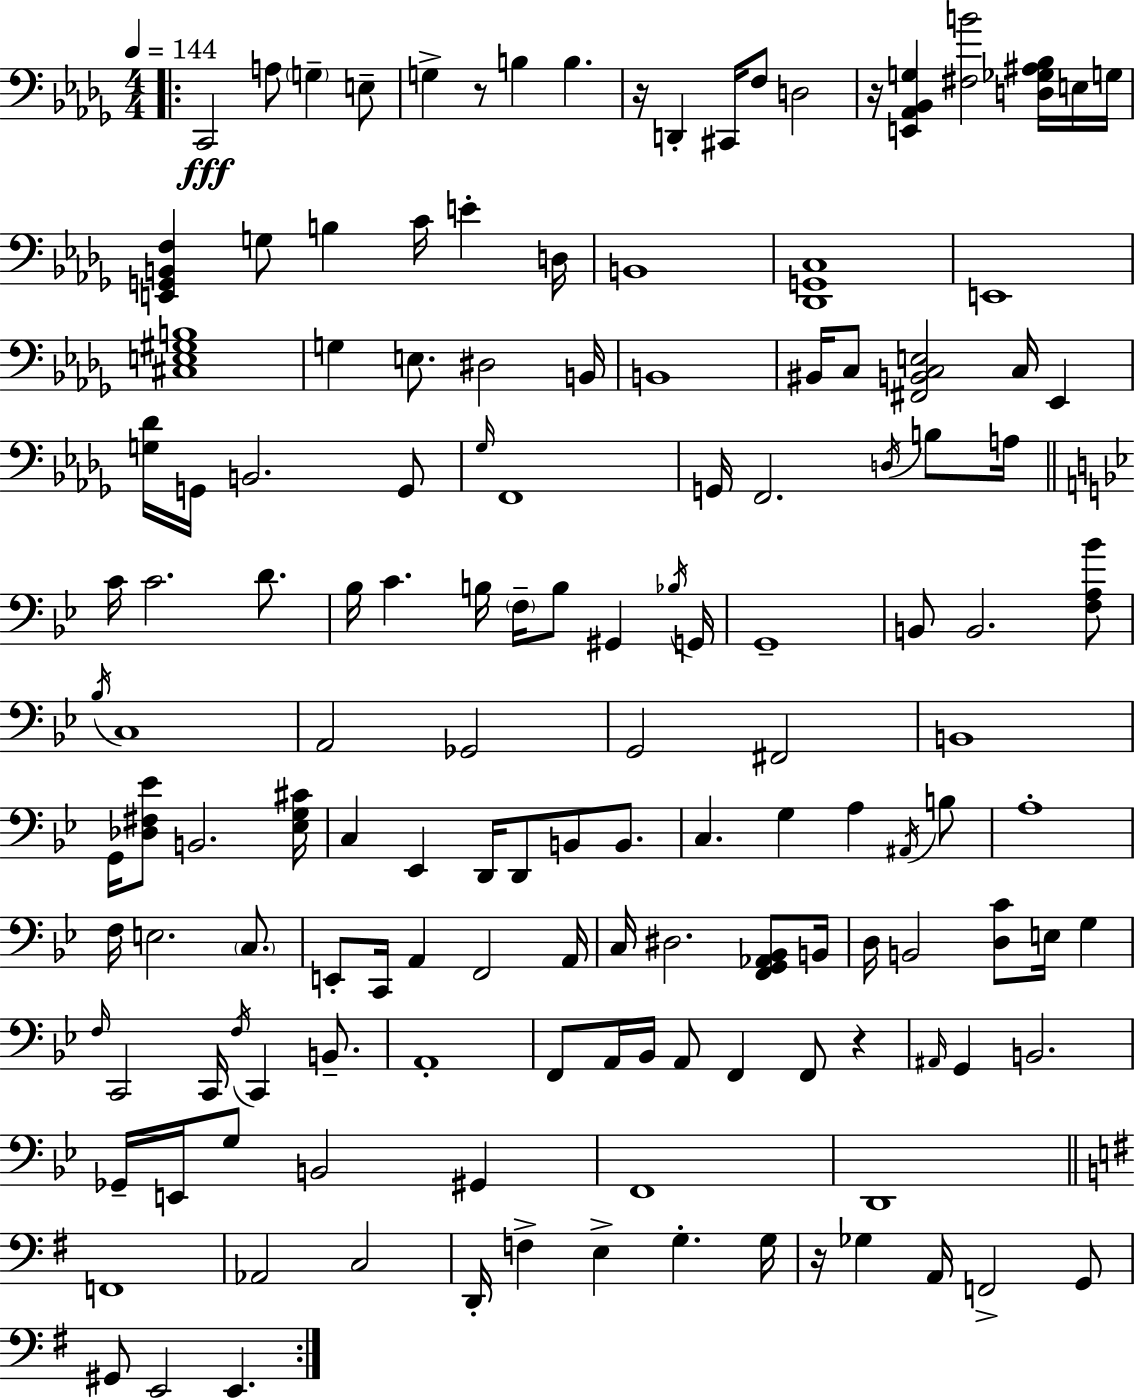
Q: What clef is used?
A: bass